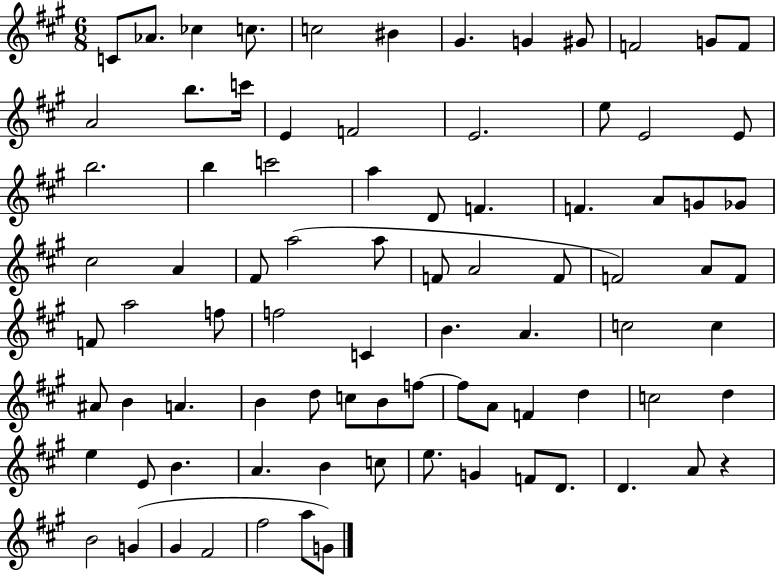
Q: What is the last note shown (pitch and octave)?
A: G4